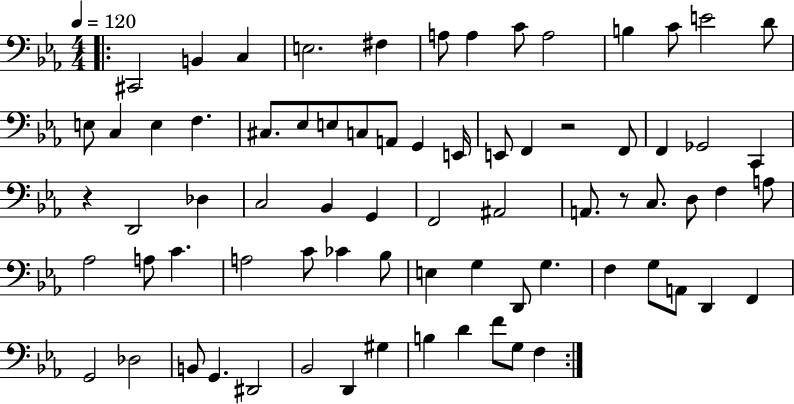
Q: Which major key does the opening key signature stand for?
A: Eb major